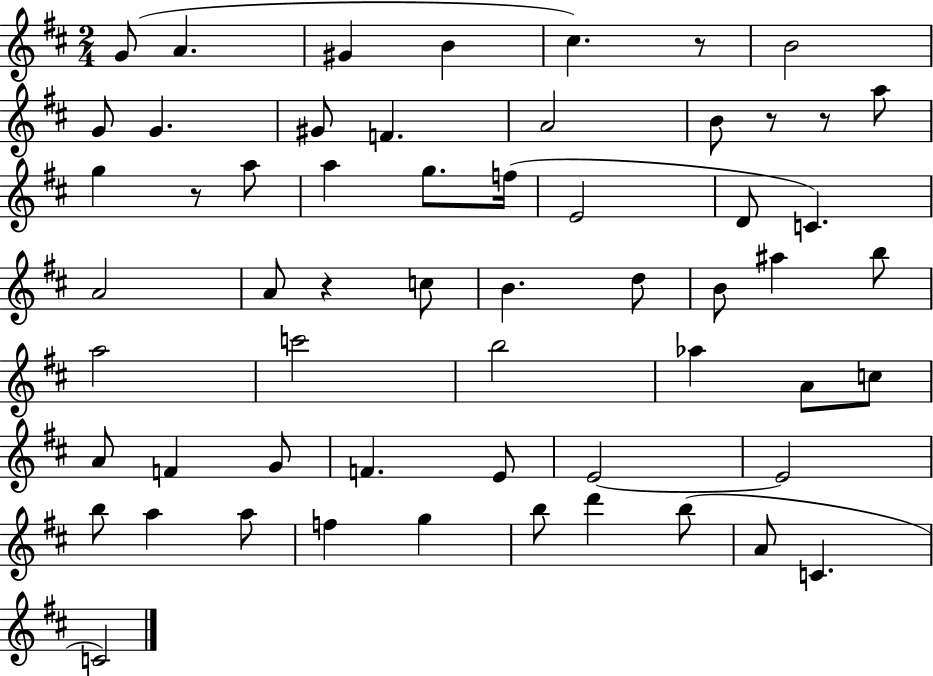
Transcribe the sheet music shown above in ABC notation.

X:1
T:
M:2/4
L:1/8
K:D
(G A3 | ^G2 B2 | c3) z | B4 |
G G3 | ^G =F3 | A4 | B z z a |
g2 z a | a2 g3/2 (=f/2 | E4 | D =C3) |
A4 | A z2 =c | B3 d | B ^a2 b |
a4 | =c'4 | b4 | _a2 =A =c |
A =F2 G | =F3 E | E4- | E4 |
b a2 a | =f2 g2 | b d'2 (b | A =C3 |
=C4) |]